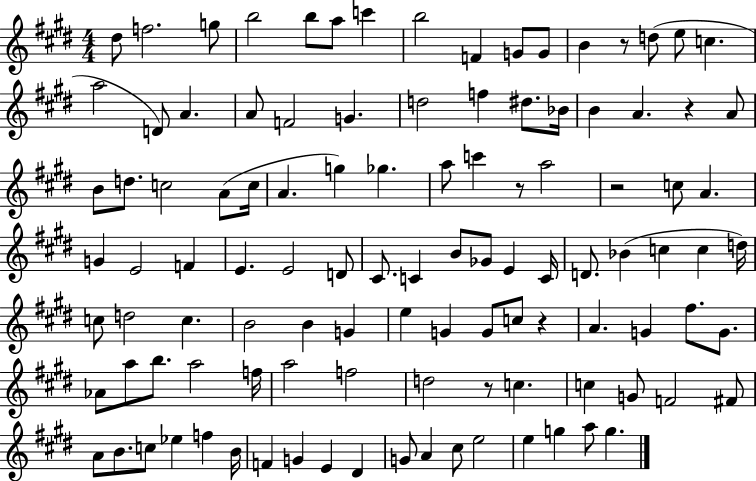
D#5/e F5/h. G5/e B5/h B5/e A5/e C6/q B5/h F4/q G4/e G4/e B4/q R/e D5/e E5/e C5/q. A5/h D4/e A4/q. A4/e F4/h G4/q. D5/h F5/q D#5/e. Bb4/s B4/q A4/q. R/q A4/e B4/e D5/e. C5/h A4/e C5/s A4/q. G5/q Gb5/q. A5/e C6/q R/e A5/h R/h C5/e A4/q. G4/q E4/h F4/q E4/q. E4/h D4/e C#4/e. C4/q B4/e Gb4/e E4/q C4/s D4/e. Bb4/q C5/q C5/q D5/s C5/e D5/h C5/q. B4/h B4/q G4/q E5/q G4/q G4/e C5/e R/q A4/q. G4/q F#5/e. G4/e. Ab4/e A5/e B5/e. A5/h F5/s A5/h F5/h D5/h R/e C5/q. C5/q G4/e F4/h F#4/e A4/e B4/e. C5/e Eb5/q F5/q B4/s F4/q G4/q E4/q D#4/q G4/e A4/q C#5/e E5/h E5/q G5/q A5/e G5/q.